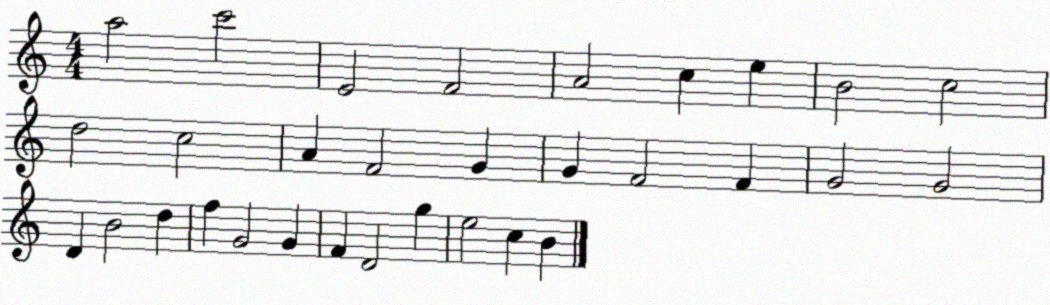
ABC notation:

X:1
T:
M:4/4
L:1/8
K:C
a4 c'4 | E4 F4 | A4 c2 e2 | B4 c4 |
d4 c4 | A2 F4 G2 | G2 F4 F2 | G4 G4 |
D2 B4 d2 | f2 G4 G2 | F2 D4 g2 | e4 c2 B2 |]